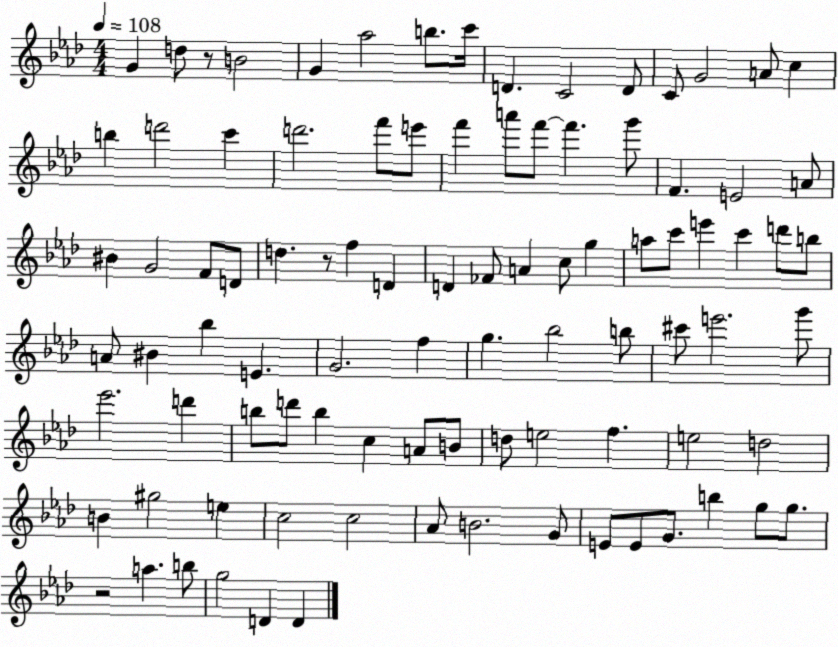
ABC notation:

X:1
T:
M:4/4
L:1/8
Q:1/4=108
K:Ab
G2 =d z =B4 | G2 a4 =b3/2 c'/2 | =D3 C4 =D | C G4 =A c2 |
=b2 =d'4 c'2 | =d'6 f' =e' | f'2 =a' f'- f'3 g' | F3 =E4 =A |
^B2 G4 F =D | =d3 z f2 =D2 | =D2 _F =A2 c g2 | =a c' =e'2 c'2 =d' =b |
=A ^B2 _b2 =E3 | G6 f2 | g3 b4 =b | ^c' =e'6 g' |
e'6 =d'2 | =b =d' =b2 c2 =A =B | =d =e4 f3 | =e4 =d4 |
=B2 ^g4 =e2 | c4 c4 | A =B6 G | =E =E G3/2 =b2 g g3/2 |
z4 =a3 =b | g4 =D2 =D2 |]